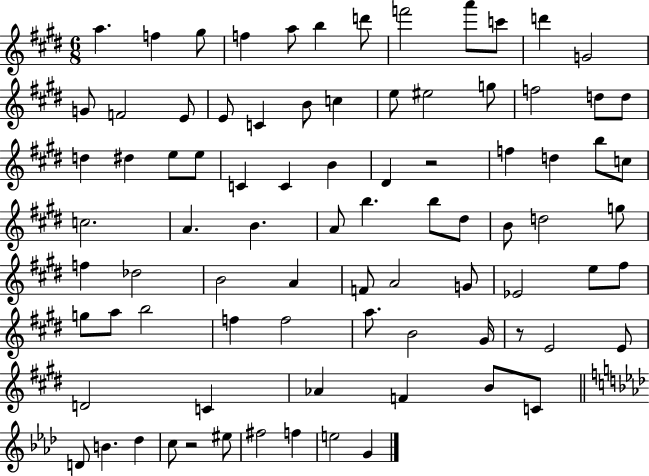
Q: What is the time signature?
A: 6/8